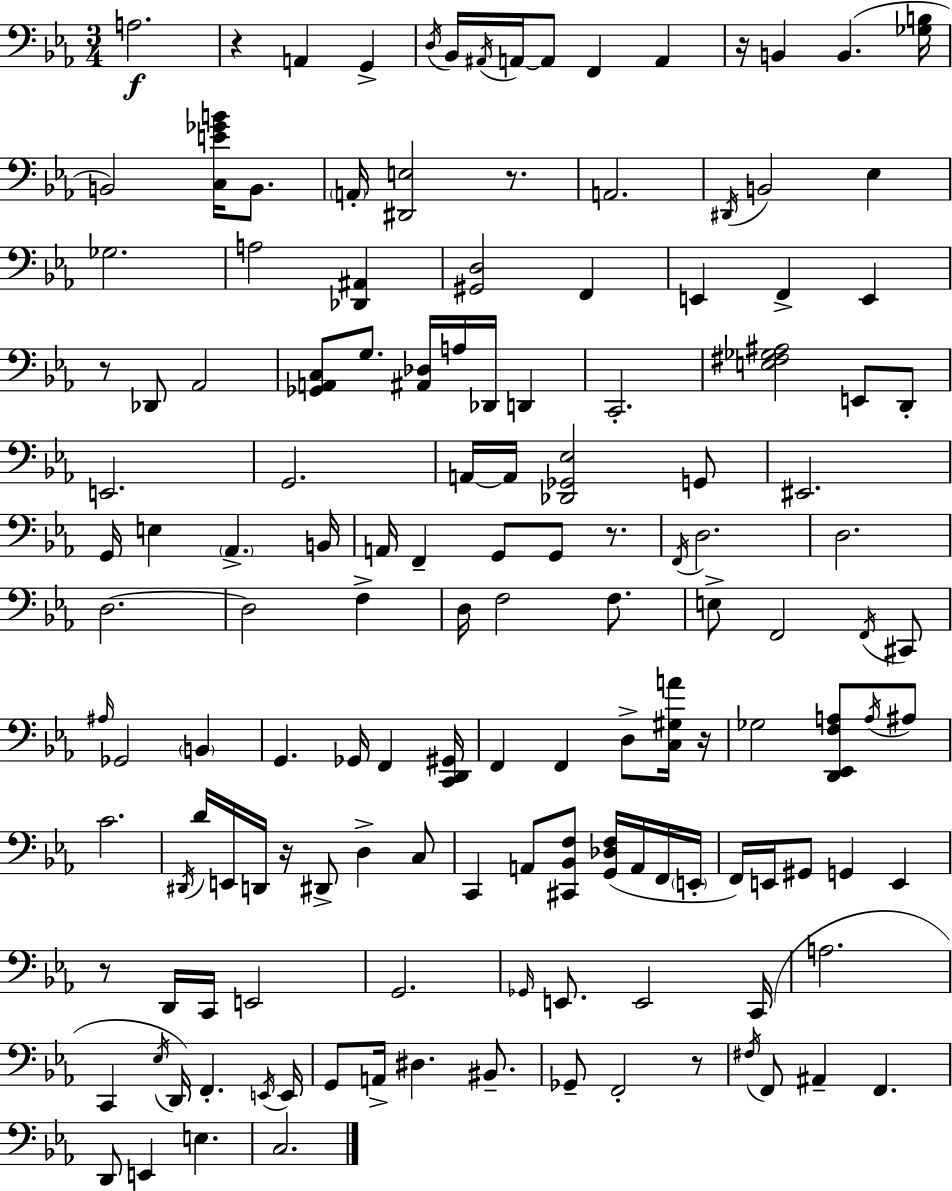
A3/h. R/q A2/q G2/q {D3/s} Bb2/s {A#2/s} A2/s A2/e F2/q A2/q R/s B2/q B2/q. [Gb3,B3]/s B2/h [C3,E4,Gb4,B4]/s B2/e. A2/s [D#2,E3]/h R/e. A2/h. {D#2/s} B2/h Eb3/q Gb3/h. A3/h [Db2,A#2]/q [G#2,D3]/h F2/q E2/q F2/q E2/q R/e Db2/e Ab2/h [Gb2,A2,C3]/e G3/e. [A#2,Db3]/s A3/s Db2/s D2/q C2/h. [E3,F#3,Gb3,A#3]/h E2/e D2/e E2/h. G2/h. A2/s A2/s [Db2,Gb2,Eb3]/h G2/e E#2/h. G2/s E3/q Ab2/q. B2/s A2/s F2/q G2/e G2/e R/e. {F2/s} D3/h. D3/h. D3/h. D3/h F3/q D3/s F3/h F3/e. E3/e F2/h {F2/s} C#2/e {A#3/s} Gb2/h B2/q G2/q. Gb2/s F2/q [C2,D2,G#2]/s F2/q F2/q D3/e [C3,G#3,A4]/s R/s Gb3/h [D2,Eb2,F3,A3]/e {A3/s} A#3/e C4/h. {D#2/s} D4/s E2/s D2/s R/s D#2/e D3/q C3/e C2/q A2/e [C#2,Bb2,F3]/e [G2,Db3,F3]/s A2/s F2/s E2/s F2/s E2/s G#2/e G2/q E2/q R/e D2/s C2/s E2/h G2/h. {Gb2/s} E2/e. E2/h C2/s A3/h. C2/q {Eb3/s} D2/s F2/q. {E2/s} E2/s G2/e A2/s D#3/q. B#2/e. Gb2/e F2/h R/e {F#3/s} F2/e A#2/q F2/q. D2/e E2/q E3/q. C3/h.